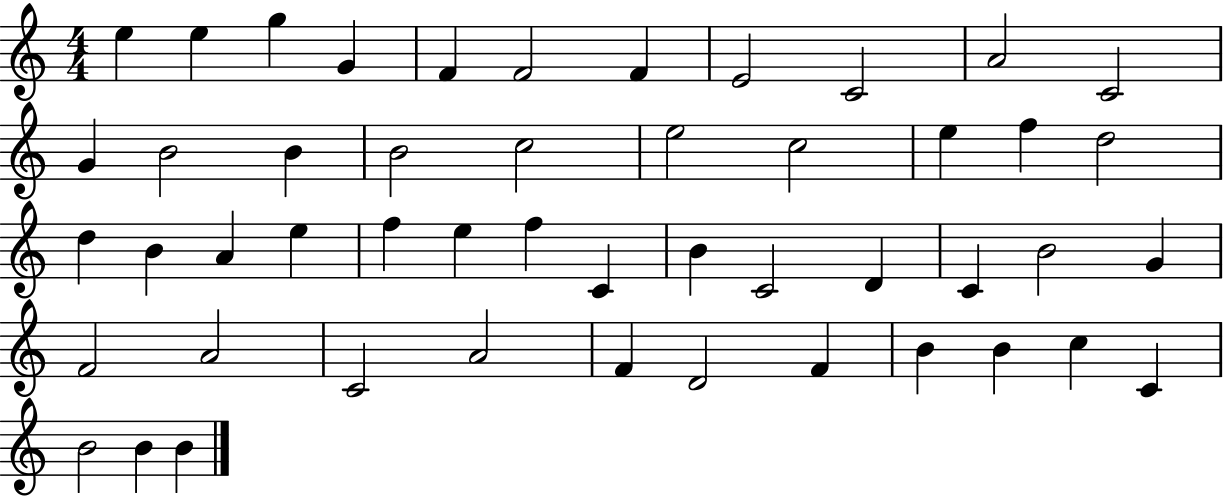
{
  \clef treble
  \numericTimeSignature
  \time 4/4
  \key c \major
  e''4 e''4 g''4 g'4 | f'4 f'2 f'4 | e'2 c'2 | a'2 c'2 | \break g'4 b'2 b'4 | b'2 c''2 | e''2 c''2 | e''4 f''4 d''2 | \break d''4 b'4 a'4 e''4 | f''4 e''4 f''4 c'4 | b'4 c'2 d'4 | c'4 b'2 g'4 | \break f'2 a'2 | c'2 a'2 | f'4 d'2 f'4 | b'4 b'4 c''4 c'4 | \break b'2 b'4 b'4 | \bar "|."
}